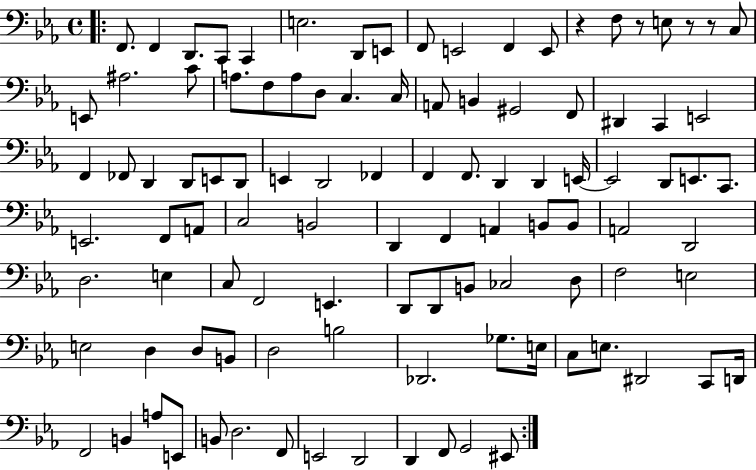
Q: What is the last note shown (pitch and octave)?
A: E#2